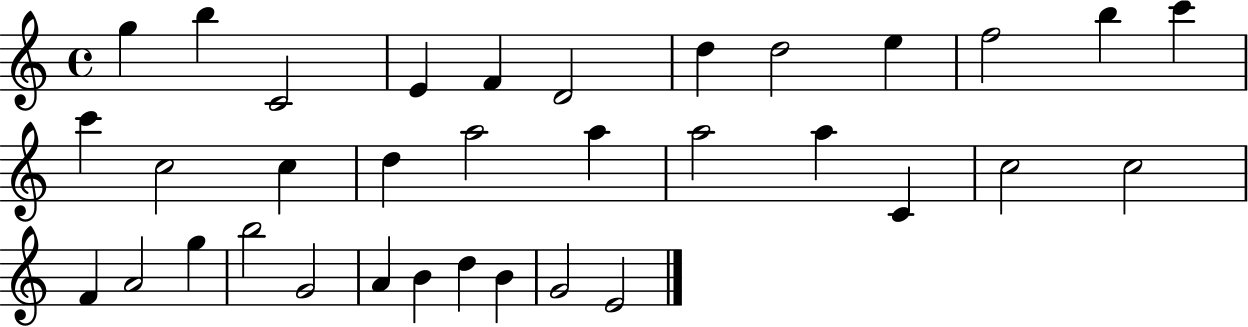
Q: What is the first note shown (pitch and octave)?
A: G5